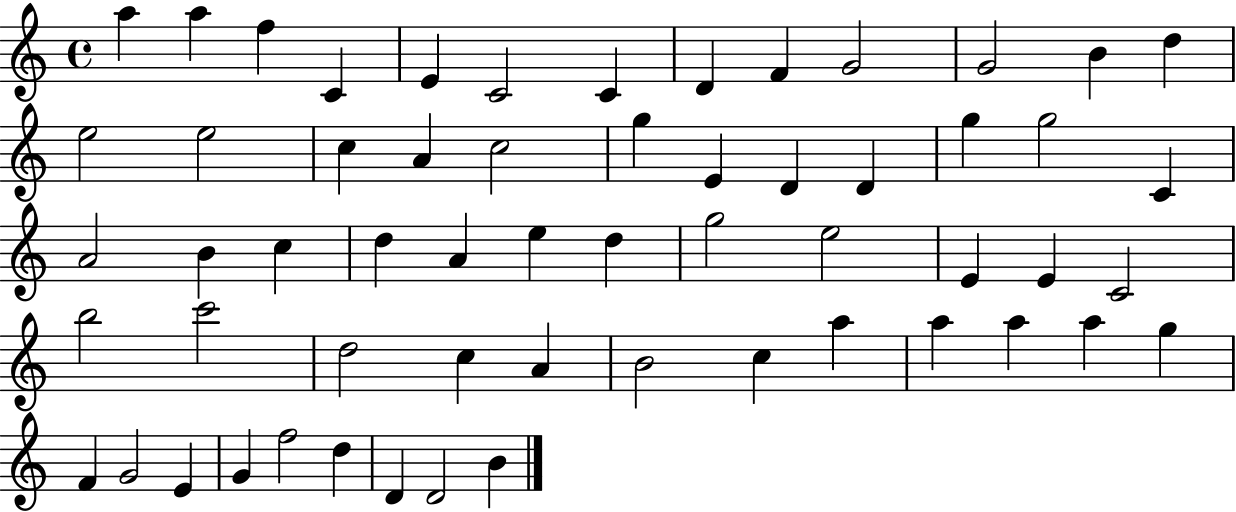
A5/q A5/q F5/q C4/q E4/q C4/h C4/q D4/q F4/q G4/h G4/h B4/q D5/q E5/h E5/h C5/q A4/q C5/h G5/q E4/q D4/q D4/q G5/q G5/h C4/q A4/h B4/q C5/q D5/q A4/q E5/q D5/q G5/h E5/h E4/q E4/q C4/h B5/h C6/h D5/h C5/q A4/q B4/h C5/q A5/q A5/q A5/q A5/q G5/q F4/q G4/h E4/q G4/q F5/h D5/q D4/q D4/h B4/q